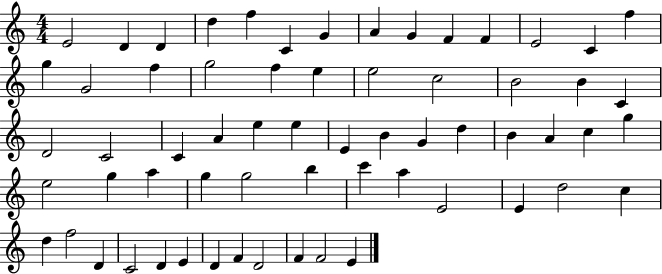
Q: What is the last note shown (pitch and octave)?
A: E4